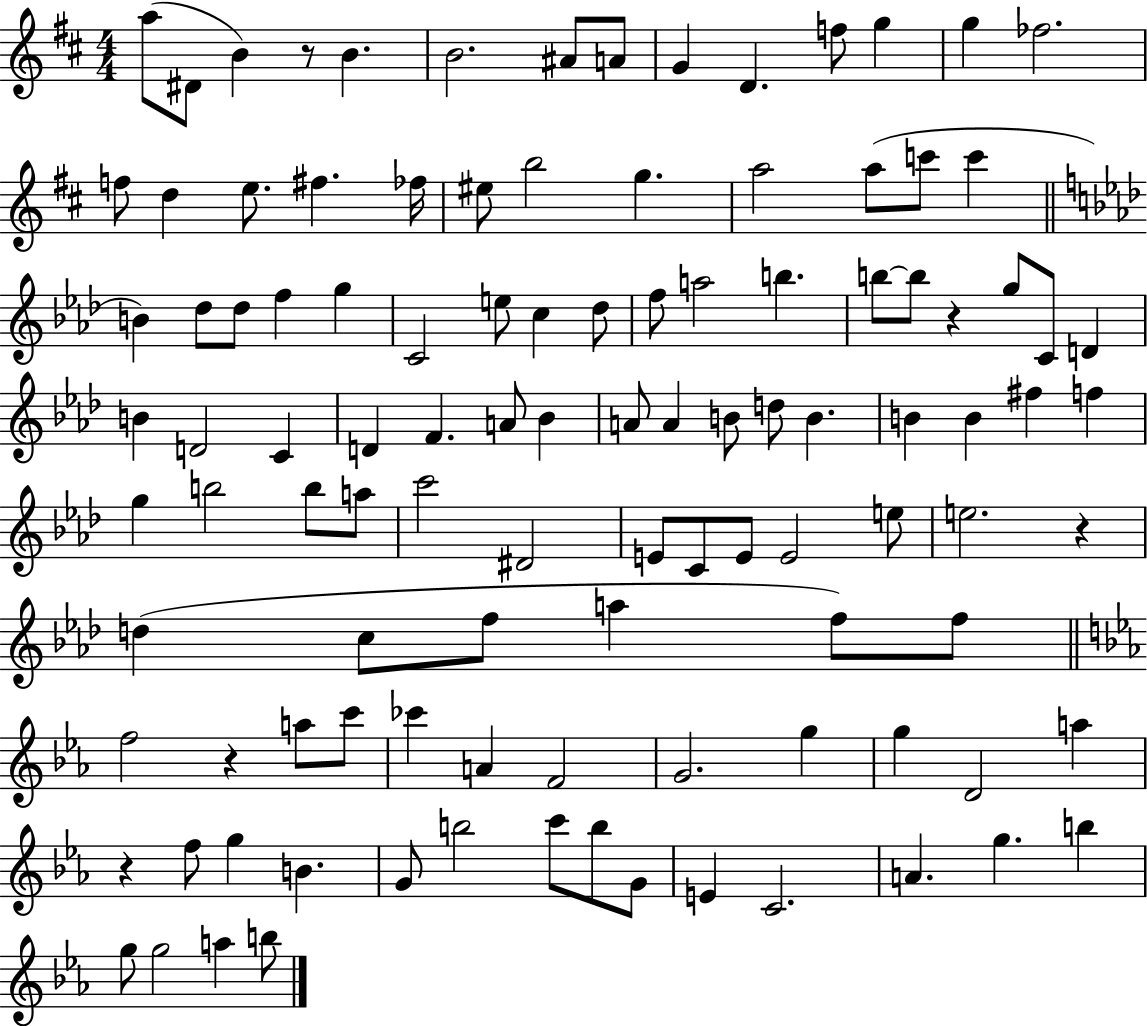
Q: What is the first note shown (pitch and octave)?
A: A5